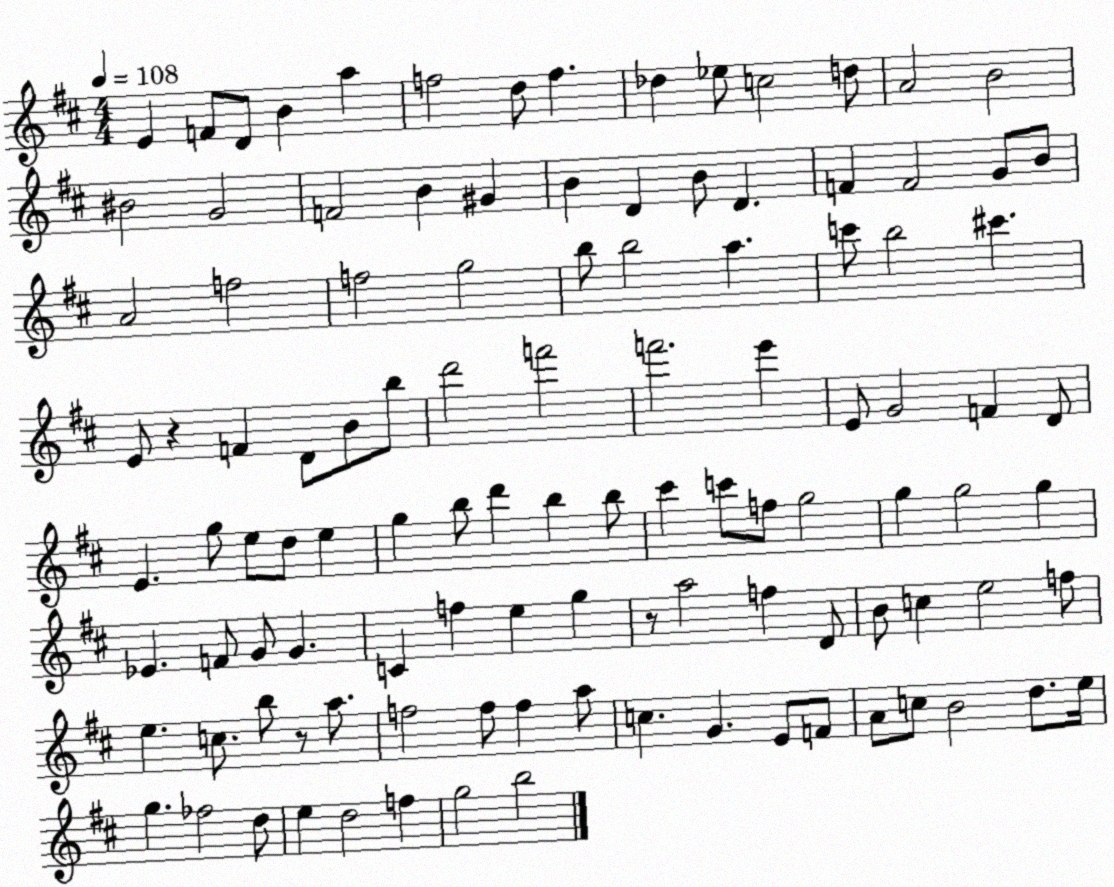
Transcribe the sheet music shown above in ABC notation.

X:1
T:
M:4/4
L:1/8
Q:1/4=108
K:D
E2 =F D B2 a2 | =f4 d =f3 | _d2 _e =c4 =d | A4 B4 |
^B4 G4 | =F4 B2 ^G2 | B2 D2 B D3 | =F2 =F4 G B |
A4 =f4 | =f4 g4 | b b4 a3 | =c' b4 ^c'3 |
E z2 =F2 D B b | d'4 =f'4 | =f'6 e'2 | E G4 =F2 D |
E3 g e d e2 | g2 b d'2 b2 b | c'2 =c' =f g4 | g2 g4 g2 |
_E3 =F G G3 | =C2 =f2 e2 g2 | z a4 =f2 D | B =c2 e4 =f |
e3 =c3/2 b z a3/2 | =f4 =f =f2 a | =c3 G3 E =F | A =c B4 d3/2 e/2 |
g3 _f4 d | e2 d4 =f2 | g4 b4 |]